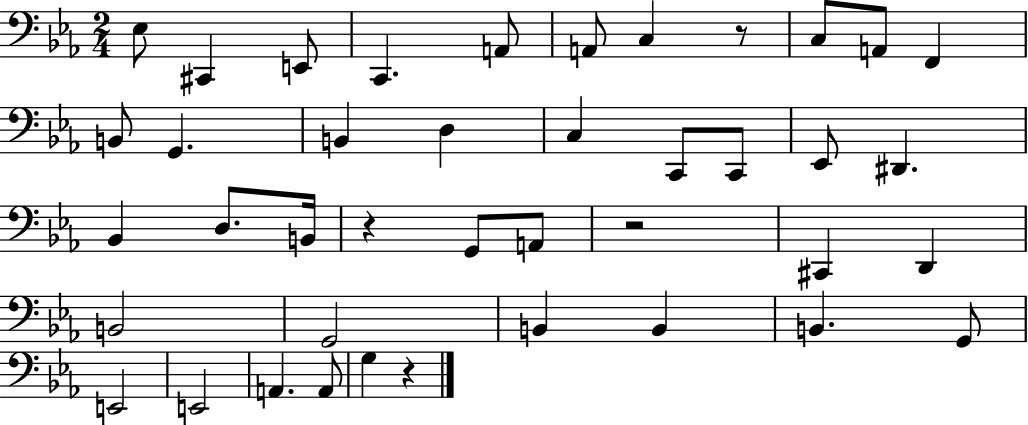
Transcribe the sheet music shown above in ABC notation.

X:1
T:
M:2/4
L:1/8
K:Eb clef=bass
E, ^C,,2 =E,, | C,,3 =A,, | =A,, C,2 z | C, =A,, F,,2 |
=B,, G,,3 | =B,,2 D,2 | C,2 C,, C,, | E,, ^D,,3 |
B,,2 D,3/2 =B,,/2 | z2 G,, =A,, | z4 | ^C,,2 D,,2 |
=B,,4 | G,,4 | =B,,2 =B,,2 | =B,,3 G,, |
=E,,4 | =E,,4 | =A,,3 =A,, | G,2 z2 |]